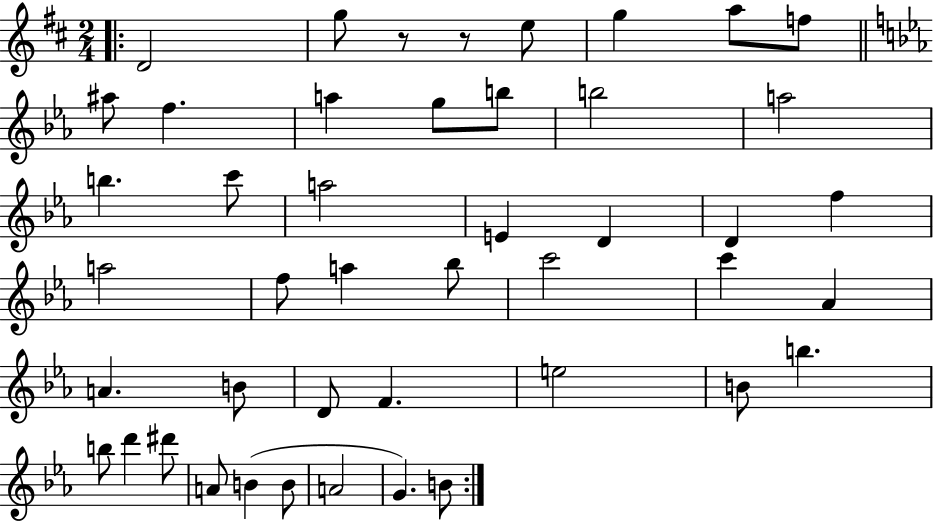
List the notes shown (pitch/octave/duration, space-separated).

D4/h G5/e R/e R/e E5/e G5/q A5/e F5/e A#5/e F5/q. A5/q G5/e B5/e B5/h A5/h B5/q. C6/e A5/h E4/q D4/q D4/q F5/q A5/h F5/e A5/q Bb5/e C6/h C6/q Ab4/q A4/q. B4/e D4/e F4/q. E5/h B4/e B5/q. B5/e D6/q D#6/e A4/e B4/q B4/e A4/h G4/q. B4/e